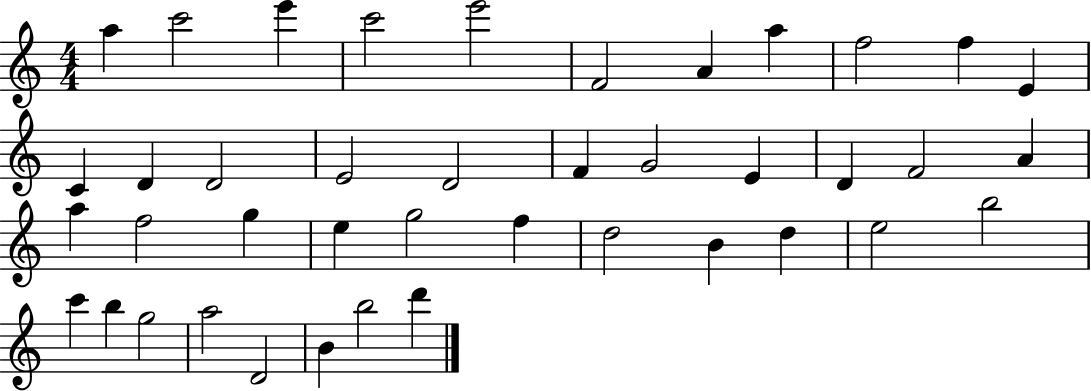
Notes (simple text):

A5/q C6/h E6/q C6/h E6/h F4/h A4/q A5/q F5/h F5/q E4/q C4/q D4/q D4/h E4/h D4/h F4/q G4/h E4/q D4/q F4/h A4/q A5/q F5/h G5/q E5/q G5/h F5/q D5/h B4/q D5/q E5/h B5/h C6/q B5/q G5/h A5/h D4/h B4/q B5/h D6/q